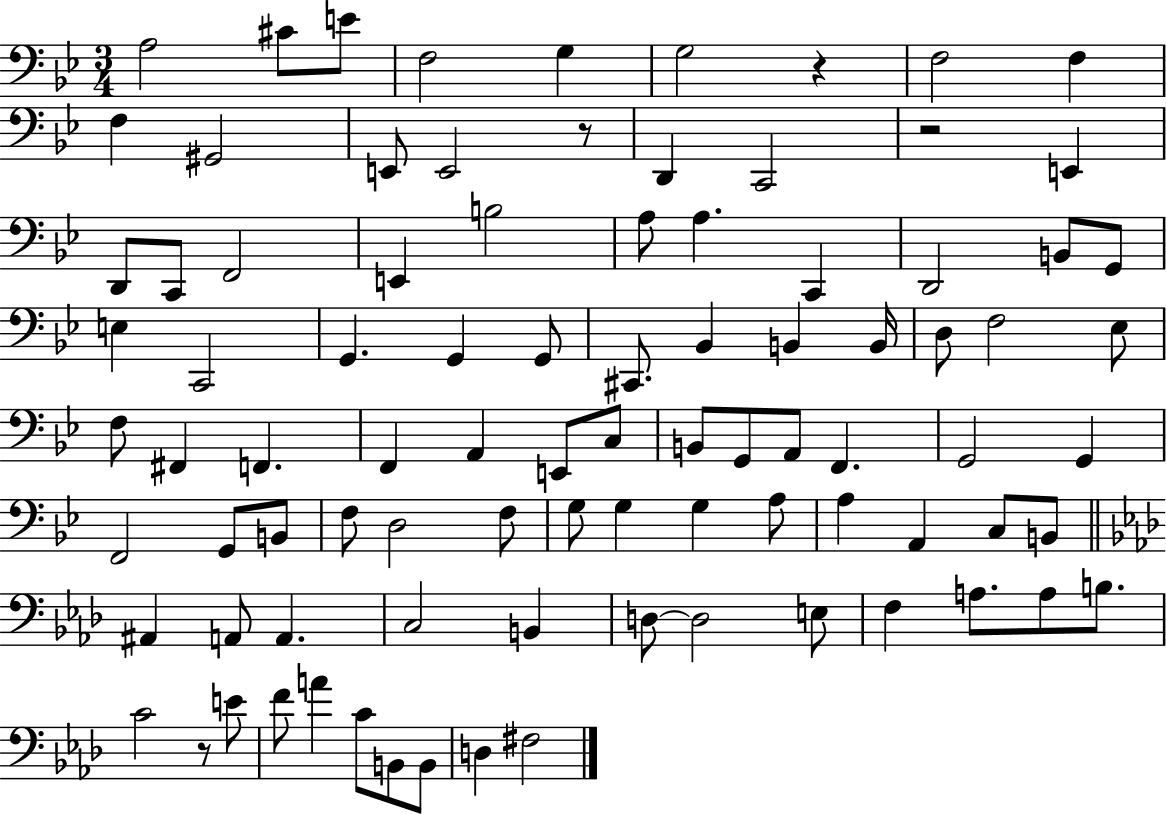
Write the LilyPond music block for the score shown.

{
  \clef bass
  \numericTimeSignature
  \time 3/4
  \key bes \major
  a2 cis'8 e'8 | f2 g4 | g2 r4 | f2 f4 | \break f4 gis,2 | e,8 e,2 r8 | d,4 c,2 | r2 e,4 | \break d,8 c,8 f,2 | e,4 b2 | a8 a4. c,4 | d,2 b,8 g,8 | \break e4 c,2 | g,4. g,4 g,8 | cis,8. bes,4 b,4 b,16 | d8 f2 ees8 | \break f8 fis,4 f,4. | f,4 a,4 e,8 c8 | b,8 g,8 a,8 f,4. | g,2 g,4 | \break f,2 g,8 b,8 | f8 d2 f8 | g8 g4 g4 a8 | a4 a,4 c8 b,8 | \break \bar "||" \break \key f \minor ais,4 a,8 a,4. | c2 b,4 | d8~ d2 e8 | f4 a8. a8 b8. | \break c'2 r8 e'8 | f'8 a'4 c'8 b,8 b,8 | d4 fis2 | \bar "|."
}